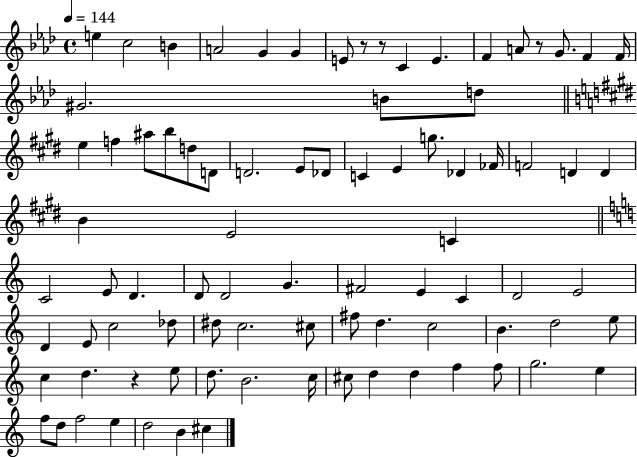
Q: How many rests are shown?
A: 4